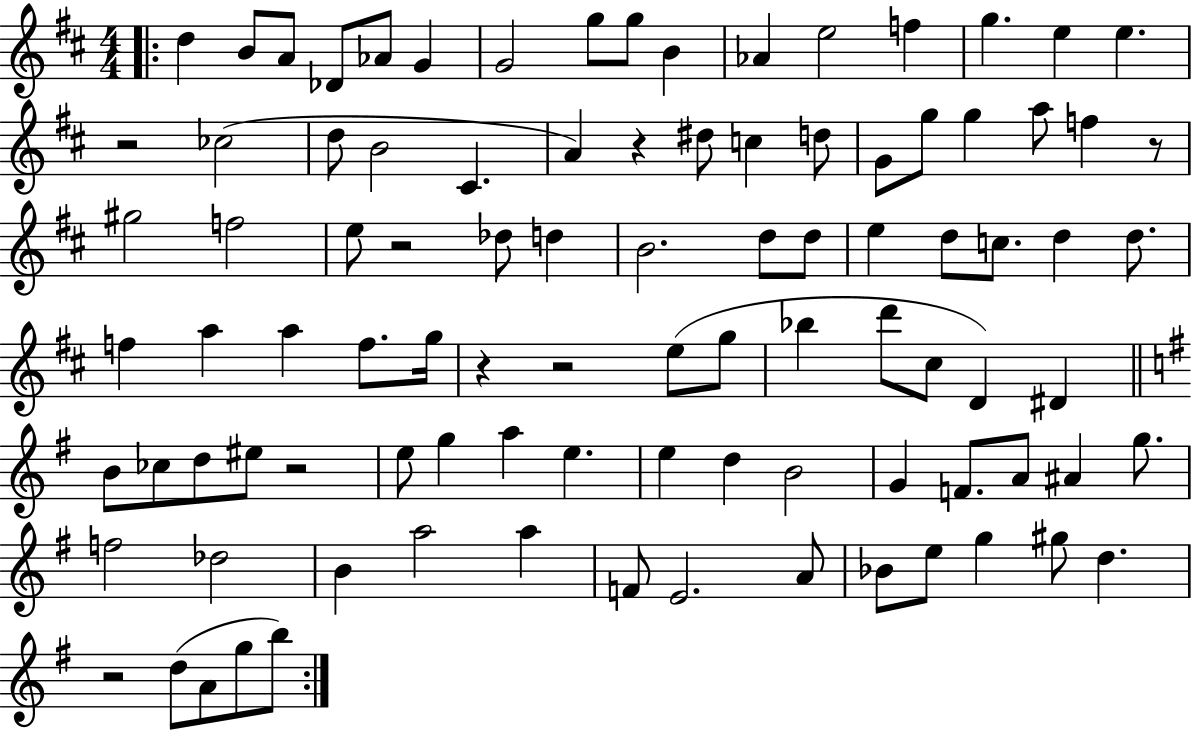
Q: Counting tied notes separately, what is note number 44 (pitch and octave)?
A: A5